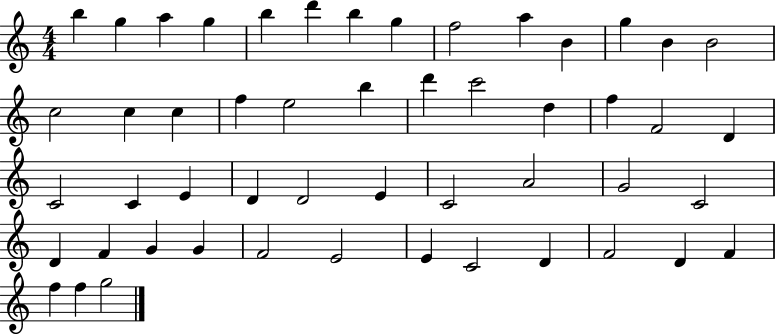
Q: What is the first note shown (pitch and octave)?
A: B5